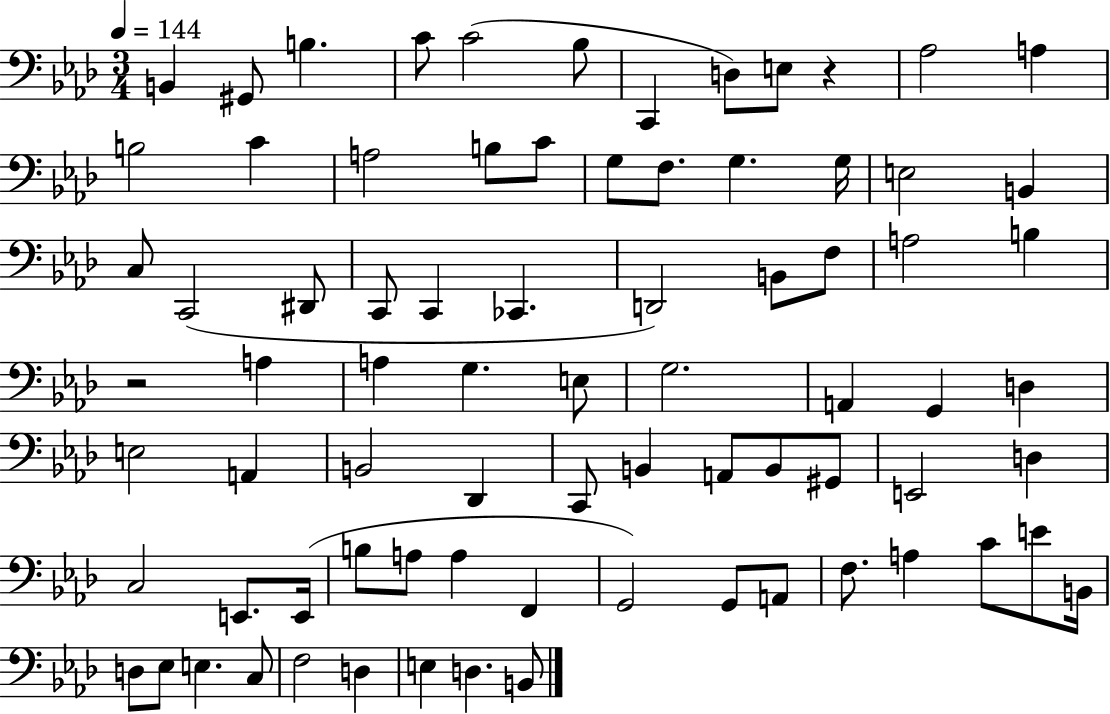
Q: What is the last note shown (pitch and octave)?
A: B2